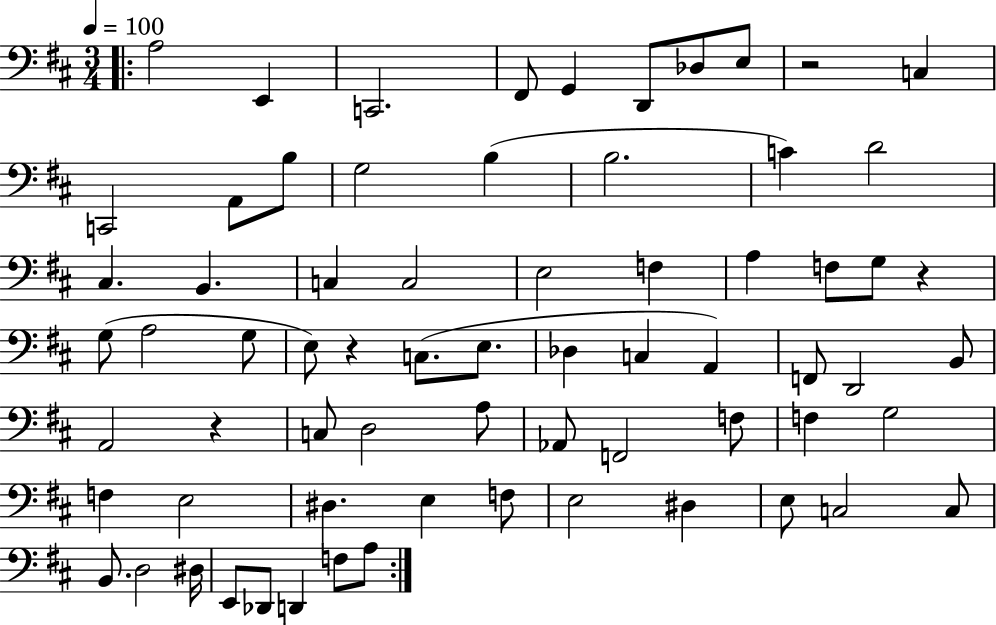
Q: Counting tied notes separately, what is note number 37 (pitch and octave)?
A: D2